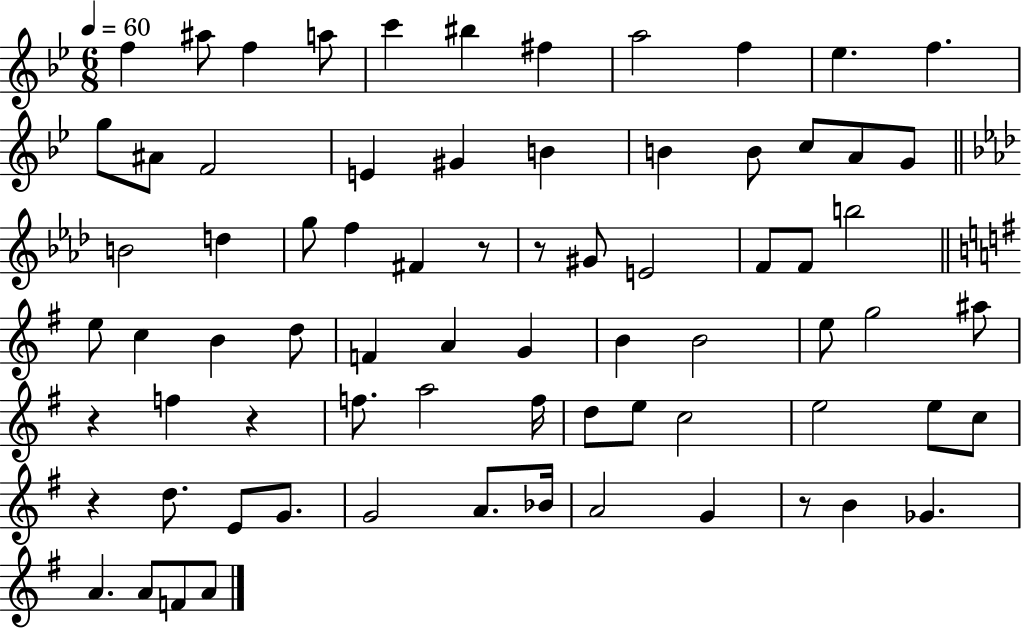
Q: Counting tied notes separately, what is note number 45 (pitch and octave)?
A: F5